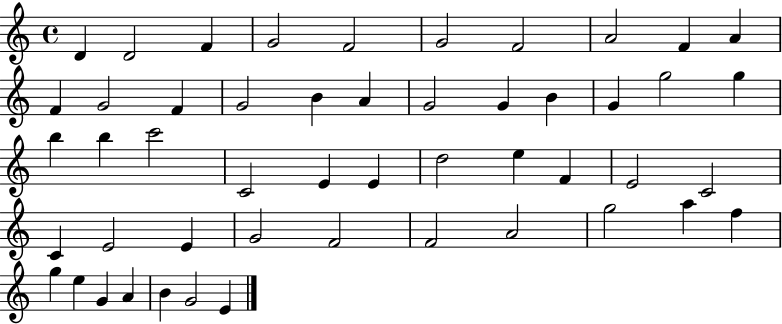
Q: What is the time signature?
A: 4/4